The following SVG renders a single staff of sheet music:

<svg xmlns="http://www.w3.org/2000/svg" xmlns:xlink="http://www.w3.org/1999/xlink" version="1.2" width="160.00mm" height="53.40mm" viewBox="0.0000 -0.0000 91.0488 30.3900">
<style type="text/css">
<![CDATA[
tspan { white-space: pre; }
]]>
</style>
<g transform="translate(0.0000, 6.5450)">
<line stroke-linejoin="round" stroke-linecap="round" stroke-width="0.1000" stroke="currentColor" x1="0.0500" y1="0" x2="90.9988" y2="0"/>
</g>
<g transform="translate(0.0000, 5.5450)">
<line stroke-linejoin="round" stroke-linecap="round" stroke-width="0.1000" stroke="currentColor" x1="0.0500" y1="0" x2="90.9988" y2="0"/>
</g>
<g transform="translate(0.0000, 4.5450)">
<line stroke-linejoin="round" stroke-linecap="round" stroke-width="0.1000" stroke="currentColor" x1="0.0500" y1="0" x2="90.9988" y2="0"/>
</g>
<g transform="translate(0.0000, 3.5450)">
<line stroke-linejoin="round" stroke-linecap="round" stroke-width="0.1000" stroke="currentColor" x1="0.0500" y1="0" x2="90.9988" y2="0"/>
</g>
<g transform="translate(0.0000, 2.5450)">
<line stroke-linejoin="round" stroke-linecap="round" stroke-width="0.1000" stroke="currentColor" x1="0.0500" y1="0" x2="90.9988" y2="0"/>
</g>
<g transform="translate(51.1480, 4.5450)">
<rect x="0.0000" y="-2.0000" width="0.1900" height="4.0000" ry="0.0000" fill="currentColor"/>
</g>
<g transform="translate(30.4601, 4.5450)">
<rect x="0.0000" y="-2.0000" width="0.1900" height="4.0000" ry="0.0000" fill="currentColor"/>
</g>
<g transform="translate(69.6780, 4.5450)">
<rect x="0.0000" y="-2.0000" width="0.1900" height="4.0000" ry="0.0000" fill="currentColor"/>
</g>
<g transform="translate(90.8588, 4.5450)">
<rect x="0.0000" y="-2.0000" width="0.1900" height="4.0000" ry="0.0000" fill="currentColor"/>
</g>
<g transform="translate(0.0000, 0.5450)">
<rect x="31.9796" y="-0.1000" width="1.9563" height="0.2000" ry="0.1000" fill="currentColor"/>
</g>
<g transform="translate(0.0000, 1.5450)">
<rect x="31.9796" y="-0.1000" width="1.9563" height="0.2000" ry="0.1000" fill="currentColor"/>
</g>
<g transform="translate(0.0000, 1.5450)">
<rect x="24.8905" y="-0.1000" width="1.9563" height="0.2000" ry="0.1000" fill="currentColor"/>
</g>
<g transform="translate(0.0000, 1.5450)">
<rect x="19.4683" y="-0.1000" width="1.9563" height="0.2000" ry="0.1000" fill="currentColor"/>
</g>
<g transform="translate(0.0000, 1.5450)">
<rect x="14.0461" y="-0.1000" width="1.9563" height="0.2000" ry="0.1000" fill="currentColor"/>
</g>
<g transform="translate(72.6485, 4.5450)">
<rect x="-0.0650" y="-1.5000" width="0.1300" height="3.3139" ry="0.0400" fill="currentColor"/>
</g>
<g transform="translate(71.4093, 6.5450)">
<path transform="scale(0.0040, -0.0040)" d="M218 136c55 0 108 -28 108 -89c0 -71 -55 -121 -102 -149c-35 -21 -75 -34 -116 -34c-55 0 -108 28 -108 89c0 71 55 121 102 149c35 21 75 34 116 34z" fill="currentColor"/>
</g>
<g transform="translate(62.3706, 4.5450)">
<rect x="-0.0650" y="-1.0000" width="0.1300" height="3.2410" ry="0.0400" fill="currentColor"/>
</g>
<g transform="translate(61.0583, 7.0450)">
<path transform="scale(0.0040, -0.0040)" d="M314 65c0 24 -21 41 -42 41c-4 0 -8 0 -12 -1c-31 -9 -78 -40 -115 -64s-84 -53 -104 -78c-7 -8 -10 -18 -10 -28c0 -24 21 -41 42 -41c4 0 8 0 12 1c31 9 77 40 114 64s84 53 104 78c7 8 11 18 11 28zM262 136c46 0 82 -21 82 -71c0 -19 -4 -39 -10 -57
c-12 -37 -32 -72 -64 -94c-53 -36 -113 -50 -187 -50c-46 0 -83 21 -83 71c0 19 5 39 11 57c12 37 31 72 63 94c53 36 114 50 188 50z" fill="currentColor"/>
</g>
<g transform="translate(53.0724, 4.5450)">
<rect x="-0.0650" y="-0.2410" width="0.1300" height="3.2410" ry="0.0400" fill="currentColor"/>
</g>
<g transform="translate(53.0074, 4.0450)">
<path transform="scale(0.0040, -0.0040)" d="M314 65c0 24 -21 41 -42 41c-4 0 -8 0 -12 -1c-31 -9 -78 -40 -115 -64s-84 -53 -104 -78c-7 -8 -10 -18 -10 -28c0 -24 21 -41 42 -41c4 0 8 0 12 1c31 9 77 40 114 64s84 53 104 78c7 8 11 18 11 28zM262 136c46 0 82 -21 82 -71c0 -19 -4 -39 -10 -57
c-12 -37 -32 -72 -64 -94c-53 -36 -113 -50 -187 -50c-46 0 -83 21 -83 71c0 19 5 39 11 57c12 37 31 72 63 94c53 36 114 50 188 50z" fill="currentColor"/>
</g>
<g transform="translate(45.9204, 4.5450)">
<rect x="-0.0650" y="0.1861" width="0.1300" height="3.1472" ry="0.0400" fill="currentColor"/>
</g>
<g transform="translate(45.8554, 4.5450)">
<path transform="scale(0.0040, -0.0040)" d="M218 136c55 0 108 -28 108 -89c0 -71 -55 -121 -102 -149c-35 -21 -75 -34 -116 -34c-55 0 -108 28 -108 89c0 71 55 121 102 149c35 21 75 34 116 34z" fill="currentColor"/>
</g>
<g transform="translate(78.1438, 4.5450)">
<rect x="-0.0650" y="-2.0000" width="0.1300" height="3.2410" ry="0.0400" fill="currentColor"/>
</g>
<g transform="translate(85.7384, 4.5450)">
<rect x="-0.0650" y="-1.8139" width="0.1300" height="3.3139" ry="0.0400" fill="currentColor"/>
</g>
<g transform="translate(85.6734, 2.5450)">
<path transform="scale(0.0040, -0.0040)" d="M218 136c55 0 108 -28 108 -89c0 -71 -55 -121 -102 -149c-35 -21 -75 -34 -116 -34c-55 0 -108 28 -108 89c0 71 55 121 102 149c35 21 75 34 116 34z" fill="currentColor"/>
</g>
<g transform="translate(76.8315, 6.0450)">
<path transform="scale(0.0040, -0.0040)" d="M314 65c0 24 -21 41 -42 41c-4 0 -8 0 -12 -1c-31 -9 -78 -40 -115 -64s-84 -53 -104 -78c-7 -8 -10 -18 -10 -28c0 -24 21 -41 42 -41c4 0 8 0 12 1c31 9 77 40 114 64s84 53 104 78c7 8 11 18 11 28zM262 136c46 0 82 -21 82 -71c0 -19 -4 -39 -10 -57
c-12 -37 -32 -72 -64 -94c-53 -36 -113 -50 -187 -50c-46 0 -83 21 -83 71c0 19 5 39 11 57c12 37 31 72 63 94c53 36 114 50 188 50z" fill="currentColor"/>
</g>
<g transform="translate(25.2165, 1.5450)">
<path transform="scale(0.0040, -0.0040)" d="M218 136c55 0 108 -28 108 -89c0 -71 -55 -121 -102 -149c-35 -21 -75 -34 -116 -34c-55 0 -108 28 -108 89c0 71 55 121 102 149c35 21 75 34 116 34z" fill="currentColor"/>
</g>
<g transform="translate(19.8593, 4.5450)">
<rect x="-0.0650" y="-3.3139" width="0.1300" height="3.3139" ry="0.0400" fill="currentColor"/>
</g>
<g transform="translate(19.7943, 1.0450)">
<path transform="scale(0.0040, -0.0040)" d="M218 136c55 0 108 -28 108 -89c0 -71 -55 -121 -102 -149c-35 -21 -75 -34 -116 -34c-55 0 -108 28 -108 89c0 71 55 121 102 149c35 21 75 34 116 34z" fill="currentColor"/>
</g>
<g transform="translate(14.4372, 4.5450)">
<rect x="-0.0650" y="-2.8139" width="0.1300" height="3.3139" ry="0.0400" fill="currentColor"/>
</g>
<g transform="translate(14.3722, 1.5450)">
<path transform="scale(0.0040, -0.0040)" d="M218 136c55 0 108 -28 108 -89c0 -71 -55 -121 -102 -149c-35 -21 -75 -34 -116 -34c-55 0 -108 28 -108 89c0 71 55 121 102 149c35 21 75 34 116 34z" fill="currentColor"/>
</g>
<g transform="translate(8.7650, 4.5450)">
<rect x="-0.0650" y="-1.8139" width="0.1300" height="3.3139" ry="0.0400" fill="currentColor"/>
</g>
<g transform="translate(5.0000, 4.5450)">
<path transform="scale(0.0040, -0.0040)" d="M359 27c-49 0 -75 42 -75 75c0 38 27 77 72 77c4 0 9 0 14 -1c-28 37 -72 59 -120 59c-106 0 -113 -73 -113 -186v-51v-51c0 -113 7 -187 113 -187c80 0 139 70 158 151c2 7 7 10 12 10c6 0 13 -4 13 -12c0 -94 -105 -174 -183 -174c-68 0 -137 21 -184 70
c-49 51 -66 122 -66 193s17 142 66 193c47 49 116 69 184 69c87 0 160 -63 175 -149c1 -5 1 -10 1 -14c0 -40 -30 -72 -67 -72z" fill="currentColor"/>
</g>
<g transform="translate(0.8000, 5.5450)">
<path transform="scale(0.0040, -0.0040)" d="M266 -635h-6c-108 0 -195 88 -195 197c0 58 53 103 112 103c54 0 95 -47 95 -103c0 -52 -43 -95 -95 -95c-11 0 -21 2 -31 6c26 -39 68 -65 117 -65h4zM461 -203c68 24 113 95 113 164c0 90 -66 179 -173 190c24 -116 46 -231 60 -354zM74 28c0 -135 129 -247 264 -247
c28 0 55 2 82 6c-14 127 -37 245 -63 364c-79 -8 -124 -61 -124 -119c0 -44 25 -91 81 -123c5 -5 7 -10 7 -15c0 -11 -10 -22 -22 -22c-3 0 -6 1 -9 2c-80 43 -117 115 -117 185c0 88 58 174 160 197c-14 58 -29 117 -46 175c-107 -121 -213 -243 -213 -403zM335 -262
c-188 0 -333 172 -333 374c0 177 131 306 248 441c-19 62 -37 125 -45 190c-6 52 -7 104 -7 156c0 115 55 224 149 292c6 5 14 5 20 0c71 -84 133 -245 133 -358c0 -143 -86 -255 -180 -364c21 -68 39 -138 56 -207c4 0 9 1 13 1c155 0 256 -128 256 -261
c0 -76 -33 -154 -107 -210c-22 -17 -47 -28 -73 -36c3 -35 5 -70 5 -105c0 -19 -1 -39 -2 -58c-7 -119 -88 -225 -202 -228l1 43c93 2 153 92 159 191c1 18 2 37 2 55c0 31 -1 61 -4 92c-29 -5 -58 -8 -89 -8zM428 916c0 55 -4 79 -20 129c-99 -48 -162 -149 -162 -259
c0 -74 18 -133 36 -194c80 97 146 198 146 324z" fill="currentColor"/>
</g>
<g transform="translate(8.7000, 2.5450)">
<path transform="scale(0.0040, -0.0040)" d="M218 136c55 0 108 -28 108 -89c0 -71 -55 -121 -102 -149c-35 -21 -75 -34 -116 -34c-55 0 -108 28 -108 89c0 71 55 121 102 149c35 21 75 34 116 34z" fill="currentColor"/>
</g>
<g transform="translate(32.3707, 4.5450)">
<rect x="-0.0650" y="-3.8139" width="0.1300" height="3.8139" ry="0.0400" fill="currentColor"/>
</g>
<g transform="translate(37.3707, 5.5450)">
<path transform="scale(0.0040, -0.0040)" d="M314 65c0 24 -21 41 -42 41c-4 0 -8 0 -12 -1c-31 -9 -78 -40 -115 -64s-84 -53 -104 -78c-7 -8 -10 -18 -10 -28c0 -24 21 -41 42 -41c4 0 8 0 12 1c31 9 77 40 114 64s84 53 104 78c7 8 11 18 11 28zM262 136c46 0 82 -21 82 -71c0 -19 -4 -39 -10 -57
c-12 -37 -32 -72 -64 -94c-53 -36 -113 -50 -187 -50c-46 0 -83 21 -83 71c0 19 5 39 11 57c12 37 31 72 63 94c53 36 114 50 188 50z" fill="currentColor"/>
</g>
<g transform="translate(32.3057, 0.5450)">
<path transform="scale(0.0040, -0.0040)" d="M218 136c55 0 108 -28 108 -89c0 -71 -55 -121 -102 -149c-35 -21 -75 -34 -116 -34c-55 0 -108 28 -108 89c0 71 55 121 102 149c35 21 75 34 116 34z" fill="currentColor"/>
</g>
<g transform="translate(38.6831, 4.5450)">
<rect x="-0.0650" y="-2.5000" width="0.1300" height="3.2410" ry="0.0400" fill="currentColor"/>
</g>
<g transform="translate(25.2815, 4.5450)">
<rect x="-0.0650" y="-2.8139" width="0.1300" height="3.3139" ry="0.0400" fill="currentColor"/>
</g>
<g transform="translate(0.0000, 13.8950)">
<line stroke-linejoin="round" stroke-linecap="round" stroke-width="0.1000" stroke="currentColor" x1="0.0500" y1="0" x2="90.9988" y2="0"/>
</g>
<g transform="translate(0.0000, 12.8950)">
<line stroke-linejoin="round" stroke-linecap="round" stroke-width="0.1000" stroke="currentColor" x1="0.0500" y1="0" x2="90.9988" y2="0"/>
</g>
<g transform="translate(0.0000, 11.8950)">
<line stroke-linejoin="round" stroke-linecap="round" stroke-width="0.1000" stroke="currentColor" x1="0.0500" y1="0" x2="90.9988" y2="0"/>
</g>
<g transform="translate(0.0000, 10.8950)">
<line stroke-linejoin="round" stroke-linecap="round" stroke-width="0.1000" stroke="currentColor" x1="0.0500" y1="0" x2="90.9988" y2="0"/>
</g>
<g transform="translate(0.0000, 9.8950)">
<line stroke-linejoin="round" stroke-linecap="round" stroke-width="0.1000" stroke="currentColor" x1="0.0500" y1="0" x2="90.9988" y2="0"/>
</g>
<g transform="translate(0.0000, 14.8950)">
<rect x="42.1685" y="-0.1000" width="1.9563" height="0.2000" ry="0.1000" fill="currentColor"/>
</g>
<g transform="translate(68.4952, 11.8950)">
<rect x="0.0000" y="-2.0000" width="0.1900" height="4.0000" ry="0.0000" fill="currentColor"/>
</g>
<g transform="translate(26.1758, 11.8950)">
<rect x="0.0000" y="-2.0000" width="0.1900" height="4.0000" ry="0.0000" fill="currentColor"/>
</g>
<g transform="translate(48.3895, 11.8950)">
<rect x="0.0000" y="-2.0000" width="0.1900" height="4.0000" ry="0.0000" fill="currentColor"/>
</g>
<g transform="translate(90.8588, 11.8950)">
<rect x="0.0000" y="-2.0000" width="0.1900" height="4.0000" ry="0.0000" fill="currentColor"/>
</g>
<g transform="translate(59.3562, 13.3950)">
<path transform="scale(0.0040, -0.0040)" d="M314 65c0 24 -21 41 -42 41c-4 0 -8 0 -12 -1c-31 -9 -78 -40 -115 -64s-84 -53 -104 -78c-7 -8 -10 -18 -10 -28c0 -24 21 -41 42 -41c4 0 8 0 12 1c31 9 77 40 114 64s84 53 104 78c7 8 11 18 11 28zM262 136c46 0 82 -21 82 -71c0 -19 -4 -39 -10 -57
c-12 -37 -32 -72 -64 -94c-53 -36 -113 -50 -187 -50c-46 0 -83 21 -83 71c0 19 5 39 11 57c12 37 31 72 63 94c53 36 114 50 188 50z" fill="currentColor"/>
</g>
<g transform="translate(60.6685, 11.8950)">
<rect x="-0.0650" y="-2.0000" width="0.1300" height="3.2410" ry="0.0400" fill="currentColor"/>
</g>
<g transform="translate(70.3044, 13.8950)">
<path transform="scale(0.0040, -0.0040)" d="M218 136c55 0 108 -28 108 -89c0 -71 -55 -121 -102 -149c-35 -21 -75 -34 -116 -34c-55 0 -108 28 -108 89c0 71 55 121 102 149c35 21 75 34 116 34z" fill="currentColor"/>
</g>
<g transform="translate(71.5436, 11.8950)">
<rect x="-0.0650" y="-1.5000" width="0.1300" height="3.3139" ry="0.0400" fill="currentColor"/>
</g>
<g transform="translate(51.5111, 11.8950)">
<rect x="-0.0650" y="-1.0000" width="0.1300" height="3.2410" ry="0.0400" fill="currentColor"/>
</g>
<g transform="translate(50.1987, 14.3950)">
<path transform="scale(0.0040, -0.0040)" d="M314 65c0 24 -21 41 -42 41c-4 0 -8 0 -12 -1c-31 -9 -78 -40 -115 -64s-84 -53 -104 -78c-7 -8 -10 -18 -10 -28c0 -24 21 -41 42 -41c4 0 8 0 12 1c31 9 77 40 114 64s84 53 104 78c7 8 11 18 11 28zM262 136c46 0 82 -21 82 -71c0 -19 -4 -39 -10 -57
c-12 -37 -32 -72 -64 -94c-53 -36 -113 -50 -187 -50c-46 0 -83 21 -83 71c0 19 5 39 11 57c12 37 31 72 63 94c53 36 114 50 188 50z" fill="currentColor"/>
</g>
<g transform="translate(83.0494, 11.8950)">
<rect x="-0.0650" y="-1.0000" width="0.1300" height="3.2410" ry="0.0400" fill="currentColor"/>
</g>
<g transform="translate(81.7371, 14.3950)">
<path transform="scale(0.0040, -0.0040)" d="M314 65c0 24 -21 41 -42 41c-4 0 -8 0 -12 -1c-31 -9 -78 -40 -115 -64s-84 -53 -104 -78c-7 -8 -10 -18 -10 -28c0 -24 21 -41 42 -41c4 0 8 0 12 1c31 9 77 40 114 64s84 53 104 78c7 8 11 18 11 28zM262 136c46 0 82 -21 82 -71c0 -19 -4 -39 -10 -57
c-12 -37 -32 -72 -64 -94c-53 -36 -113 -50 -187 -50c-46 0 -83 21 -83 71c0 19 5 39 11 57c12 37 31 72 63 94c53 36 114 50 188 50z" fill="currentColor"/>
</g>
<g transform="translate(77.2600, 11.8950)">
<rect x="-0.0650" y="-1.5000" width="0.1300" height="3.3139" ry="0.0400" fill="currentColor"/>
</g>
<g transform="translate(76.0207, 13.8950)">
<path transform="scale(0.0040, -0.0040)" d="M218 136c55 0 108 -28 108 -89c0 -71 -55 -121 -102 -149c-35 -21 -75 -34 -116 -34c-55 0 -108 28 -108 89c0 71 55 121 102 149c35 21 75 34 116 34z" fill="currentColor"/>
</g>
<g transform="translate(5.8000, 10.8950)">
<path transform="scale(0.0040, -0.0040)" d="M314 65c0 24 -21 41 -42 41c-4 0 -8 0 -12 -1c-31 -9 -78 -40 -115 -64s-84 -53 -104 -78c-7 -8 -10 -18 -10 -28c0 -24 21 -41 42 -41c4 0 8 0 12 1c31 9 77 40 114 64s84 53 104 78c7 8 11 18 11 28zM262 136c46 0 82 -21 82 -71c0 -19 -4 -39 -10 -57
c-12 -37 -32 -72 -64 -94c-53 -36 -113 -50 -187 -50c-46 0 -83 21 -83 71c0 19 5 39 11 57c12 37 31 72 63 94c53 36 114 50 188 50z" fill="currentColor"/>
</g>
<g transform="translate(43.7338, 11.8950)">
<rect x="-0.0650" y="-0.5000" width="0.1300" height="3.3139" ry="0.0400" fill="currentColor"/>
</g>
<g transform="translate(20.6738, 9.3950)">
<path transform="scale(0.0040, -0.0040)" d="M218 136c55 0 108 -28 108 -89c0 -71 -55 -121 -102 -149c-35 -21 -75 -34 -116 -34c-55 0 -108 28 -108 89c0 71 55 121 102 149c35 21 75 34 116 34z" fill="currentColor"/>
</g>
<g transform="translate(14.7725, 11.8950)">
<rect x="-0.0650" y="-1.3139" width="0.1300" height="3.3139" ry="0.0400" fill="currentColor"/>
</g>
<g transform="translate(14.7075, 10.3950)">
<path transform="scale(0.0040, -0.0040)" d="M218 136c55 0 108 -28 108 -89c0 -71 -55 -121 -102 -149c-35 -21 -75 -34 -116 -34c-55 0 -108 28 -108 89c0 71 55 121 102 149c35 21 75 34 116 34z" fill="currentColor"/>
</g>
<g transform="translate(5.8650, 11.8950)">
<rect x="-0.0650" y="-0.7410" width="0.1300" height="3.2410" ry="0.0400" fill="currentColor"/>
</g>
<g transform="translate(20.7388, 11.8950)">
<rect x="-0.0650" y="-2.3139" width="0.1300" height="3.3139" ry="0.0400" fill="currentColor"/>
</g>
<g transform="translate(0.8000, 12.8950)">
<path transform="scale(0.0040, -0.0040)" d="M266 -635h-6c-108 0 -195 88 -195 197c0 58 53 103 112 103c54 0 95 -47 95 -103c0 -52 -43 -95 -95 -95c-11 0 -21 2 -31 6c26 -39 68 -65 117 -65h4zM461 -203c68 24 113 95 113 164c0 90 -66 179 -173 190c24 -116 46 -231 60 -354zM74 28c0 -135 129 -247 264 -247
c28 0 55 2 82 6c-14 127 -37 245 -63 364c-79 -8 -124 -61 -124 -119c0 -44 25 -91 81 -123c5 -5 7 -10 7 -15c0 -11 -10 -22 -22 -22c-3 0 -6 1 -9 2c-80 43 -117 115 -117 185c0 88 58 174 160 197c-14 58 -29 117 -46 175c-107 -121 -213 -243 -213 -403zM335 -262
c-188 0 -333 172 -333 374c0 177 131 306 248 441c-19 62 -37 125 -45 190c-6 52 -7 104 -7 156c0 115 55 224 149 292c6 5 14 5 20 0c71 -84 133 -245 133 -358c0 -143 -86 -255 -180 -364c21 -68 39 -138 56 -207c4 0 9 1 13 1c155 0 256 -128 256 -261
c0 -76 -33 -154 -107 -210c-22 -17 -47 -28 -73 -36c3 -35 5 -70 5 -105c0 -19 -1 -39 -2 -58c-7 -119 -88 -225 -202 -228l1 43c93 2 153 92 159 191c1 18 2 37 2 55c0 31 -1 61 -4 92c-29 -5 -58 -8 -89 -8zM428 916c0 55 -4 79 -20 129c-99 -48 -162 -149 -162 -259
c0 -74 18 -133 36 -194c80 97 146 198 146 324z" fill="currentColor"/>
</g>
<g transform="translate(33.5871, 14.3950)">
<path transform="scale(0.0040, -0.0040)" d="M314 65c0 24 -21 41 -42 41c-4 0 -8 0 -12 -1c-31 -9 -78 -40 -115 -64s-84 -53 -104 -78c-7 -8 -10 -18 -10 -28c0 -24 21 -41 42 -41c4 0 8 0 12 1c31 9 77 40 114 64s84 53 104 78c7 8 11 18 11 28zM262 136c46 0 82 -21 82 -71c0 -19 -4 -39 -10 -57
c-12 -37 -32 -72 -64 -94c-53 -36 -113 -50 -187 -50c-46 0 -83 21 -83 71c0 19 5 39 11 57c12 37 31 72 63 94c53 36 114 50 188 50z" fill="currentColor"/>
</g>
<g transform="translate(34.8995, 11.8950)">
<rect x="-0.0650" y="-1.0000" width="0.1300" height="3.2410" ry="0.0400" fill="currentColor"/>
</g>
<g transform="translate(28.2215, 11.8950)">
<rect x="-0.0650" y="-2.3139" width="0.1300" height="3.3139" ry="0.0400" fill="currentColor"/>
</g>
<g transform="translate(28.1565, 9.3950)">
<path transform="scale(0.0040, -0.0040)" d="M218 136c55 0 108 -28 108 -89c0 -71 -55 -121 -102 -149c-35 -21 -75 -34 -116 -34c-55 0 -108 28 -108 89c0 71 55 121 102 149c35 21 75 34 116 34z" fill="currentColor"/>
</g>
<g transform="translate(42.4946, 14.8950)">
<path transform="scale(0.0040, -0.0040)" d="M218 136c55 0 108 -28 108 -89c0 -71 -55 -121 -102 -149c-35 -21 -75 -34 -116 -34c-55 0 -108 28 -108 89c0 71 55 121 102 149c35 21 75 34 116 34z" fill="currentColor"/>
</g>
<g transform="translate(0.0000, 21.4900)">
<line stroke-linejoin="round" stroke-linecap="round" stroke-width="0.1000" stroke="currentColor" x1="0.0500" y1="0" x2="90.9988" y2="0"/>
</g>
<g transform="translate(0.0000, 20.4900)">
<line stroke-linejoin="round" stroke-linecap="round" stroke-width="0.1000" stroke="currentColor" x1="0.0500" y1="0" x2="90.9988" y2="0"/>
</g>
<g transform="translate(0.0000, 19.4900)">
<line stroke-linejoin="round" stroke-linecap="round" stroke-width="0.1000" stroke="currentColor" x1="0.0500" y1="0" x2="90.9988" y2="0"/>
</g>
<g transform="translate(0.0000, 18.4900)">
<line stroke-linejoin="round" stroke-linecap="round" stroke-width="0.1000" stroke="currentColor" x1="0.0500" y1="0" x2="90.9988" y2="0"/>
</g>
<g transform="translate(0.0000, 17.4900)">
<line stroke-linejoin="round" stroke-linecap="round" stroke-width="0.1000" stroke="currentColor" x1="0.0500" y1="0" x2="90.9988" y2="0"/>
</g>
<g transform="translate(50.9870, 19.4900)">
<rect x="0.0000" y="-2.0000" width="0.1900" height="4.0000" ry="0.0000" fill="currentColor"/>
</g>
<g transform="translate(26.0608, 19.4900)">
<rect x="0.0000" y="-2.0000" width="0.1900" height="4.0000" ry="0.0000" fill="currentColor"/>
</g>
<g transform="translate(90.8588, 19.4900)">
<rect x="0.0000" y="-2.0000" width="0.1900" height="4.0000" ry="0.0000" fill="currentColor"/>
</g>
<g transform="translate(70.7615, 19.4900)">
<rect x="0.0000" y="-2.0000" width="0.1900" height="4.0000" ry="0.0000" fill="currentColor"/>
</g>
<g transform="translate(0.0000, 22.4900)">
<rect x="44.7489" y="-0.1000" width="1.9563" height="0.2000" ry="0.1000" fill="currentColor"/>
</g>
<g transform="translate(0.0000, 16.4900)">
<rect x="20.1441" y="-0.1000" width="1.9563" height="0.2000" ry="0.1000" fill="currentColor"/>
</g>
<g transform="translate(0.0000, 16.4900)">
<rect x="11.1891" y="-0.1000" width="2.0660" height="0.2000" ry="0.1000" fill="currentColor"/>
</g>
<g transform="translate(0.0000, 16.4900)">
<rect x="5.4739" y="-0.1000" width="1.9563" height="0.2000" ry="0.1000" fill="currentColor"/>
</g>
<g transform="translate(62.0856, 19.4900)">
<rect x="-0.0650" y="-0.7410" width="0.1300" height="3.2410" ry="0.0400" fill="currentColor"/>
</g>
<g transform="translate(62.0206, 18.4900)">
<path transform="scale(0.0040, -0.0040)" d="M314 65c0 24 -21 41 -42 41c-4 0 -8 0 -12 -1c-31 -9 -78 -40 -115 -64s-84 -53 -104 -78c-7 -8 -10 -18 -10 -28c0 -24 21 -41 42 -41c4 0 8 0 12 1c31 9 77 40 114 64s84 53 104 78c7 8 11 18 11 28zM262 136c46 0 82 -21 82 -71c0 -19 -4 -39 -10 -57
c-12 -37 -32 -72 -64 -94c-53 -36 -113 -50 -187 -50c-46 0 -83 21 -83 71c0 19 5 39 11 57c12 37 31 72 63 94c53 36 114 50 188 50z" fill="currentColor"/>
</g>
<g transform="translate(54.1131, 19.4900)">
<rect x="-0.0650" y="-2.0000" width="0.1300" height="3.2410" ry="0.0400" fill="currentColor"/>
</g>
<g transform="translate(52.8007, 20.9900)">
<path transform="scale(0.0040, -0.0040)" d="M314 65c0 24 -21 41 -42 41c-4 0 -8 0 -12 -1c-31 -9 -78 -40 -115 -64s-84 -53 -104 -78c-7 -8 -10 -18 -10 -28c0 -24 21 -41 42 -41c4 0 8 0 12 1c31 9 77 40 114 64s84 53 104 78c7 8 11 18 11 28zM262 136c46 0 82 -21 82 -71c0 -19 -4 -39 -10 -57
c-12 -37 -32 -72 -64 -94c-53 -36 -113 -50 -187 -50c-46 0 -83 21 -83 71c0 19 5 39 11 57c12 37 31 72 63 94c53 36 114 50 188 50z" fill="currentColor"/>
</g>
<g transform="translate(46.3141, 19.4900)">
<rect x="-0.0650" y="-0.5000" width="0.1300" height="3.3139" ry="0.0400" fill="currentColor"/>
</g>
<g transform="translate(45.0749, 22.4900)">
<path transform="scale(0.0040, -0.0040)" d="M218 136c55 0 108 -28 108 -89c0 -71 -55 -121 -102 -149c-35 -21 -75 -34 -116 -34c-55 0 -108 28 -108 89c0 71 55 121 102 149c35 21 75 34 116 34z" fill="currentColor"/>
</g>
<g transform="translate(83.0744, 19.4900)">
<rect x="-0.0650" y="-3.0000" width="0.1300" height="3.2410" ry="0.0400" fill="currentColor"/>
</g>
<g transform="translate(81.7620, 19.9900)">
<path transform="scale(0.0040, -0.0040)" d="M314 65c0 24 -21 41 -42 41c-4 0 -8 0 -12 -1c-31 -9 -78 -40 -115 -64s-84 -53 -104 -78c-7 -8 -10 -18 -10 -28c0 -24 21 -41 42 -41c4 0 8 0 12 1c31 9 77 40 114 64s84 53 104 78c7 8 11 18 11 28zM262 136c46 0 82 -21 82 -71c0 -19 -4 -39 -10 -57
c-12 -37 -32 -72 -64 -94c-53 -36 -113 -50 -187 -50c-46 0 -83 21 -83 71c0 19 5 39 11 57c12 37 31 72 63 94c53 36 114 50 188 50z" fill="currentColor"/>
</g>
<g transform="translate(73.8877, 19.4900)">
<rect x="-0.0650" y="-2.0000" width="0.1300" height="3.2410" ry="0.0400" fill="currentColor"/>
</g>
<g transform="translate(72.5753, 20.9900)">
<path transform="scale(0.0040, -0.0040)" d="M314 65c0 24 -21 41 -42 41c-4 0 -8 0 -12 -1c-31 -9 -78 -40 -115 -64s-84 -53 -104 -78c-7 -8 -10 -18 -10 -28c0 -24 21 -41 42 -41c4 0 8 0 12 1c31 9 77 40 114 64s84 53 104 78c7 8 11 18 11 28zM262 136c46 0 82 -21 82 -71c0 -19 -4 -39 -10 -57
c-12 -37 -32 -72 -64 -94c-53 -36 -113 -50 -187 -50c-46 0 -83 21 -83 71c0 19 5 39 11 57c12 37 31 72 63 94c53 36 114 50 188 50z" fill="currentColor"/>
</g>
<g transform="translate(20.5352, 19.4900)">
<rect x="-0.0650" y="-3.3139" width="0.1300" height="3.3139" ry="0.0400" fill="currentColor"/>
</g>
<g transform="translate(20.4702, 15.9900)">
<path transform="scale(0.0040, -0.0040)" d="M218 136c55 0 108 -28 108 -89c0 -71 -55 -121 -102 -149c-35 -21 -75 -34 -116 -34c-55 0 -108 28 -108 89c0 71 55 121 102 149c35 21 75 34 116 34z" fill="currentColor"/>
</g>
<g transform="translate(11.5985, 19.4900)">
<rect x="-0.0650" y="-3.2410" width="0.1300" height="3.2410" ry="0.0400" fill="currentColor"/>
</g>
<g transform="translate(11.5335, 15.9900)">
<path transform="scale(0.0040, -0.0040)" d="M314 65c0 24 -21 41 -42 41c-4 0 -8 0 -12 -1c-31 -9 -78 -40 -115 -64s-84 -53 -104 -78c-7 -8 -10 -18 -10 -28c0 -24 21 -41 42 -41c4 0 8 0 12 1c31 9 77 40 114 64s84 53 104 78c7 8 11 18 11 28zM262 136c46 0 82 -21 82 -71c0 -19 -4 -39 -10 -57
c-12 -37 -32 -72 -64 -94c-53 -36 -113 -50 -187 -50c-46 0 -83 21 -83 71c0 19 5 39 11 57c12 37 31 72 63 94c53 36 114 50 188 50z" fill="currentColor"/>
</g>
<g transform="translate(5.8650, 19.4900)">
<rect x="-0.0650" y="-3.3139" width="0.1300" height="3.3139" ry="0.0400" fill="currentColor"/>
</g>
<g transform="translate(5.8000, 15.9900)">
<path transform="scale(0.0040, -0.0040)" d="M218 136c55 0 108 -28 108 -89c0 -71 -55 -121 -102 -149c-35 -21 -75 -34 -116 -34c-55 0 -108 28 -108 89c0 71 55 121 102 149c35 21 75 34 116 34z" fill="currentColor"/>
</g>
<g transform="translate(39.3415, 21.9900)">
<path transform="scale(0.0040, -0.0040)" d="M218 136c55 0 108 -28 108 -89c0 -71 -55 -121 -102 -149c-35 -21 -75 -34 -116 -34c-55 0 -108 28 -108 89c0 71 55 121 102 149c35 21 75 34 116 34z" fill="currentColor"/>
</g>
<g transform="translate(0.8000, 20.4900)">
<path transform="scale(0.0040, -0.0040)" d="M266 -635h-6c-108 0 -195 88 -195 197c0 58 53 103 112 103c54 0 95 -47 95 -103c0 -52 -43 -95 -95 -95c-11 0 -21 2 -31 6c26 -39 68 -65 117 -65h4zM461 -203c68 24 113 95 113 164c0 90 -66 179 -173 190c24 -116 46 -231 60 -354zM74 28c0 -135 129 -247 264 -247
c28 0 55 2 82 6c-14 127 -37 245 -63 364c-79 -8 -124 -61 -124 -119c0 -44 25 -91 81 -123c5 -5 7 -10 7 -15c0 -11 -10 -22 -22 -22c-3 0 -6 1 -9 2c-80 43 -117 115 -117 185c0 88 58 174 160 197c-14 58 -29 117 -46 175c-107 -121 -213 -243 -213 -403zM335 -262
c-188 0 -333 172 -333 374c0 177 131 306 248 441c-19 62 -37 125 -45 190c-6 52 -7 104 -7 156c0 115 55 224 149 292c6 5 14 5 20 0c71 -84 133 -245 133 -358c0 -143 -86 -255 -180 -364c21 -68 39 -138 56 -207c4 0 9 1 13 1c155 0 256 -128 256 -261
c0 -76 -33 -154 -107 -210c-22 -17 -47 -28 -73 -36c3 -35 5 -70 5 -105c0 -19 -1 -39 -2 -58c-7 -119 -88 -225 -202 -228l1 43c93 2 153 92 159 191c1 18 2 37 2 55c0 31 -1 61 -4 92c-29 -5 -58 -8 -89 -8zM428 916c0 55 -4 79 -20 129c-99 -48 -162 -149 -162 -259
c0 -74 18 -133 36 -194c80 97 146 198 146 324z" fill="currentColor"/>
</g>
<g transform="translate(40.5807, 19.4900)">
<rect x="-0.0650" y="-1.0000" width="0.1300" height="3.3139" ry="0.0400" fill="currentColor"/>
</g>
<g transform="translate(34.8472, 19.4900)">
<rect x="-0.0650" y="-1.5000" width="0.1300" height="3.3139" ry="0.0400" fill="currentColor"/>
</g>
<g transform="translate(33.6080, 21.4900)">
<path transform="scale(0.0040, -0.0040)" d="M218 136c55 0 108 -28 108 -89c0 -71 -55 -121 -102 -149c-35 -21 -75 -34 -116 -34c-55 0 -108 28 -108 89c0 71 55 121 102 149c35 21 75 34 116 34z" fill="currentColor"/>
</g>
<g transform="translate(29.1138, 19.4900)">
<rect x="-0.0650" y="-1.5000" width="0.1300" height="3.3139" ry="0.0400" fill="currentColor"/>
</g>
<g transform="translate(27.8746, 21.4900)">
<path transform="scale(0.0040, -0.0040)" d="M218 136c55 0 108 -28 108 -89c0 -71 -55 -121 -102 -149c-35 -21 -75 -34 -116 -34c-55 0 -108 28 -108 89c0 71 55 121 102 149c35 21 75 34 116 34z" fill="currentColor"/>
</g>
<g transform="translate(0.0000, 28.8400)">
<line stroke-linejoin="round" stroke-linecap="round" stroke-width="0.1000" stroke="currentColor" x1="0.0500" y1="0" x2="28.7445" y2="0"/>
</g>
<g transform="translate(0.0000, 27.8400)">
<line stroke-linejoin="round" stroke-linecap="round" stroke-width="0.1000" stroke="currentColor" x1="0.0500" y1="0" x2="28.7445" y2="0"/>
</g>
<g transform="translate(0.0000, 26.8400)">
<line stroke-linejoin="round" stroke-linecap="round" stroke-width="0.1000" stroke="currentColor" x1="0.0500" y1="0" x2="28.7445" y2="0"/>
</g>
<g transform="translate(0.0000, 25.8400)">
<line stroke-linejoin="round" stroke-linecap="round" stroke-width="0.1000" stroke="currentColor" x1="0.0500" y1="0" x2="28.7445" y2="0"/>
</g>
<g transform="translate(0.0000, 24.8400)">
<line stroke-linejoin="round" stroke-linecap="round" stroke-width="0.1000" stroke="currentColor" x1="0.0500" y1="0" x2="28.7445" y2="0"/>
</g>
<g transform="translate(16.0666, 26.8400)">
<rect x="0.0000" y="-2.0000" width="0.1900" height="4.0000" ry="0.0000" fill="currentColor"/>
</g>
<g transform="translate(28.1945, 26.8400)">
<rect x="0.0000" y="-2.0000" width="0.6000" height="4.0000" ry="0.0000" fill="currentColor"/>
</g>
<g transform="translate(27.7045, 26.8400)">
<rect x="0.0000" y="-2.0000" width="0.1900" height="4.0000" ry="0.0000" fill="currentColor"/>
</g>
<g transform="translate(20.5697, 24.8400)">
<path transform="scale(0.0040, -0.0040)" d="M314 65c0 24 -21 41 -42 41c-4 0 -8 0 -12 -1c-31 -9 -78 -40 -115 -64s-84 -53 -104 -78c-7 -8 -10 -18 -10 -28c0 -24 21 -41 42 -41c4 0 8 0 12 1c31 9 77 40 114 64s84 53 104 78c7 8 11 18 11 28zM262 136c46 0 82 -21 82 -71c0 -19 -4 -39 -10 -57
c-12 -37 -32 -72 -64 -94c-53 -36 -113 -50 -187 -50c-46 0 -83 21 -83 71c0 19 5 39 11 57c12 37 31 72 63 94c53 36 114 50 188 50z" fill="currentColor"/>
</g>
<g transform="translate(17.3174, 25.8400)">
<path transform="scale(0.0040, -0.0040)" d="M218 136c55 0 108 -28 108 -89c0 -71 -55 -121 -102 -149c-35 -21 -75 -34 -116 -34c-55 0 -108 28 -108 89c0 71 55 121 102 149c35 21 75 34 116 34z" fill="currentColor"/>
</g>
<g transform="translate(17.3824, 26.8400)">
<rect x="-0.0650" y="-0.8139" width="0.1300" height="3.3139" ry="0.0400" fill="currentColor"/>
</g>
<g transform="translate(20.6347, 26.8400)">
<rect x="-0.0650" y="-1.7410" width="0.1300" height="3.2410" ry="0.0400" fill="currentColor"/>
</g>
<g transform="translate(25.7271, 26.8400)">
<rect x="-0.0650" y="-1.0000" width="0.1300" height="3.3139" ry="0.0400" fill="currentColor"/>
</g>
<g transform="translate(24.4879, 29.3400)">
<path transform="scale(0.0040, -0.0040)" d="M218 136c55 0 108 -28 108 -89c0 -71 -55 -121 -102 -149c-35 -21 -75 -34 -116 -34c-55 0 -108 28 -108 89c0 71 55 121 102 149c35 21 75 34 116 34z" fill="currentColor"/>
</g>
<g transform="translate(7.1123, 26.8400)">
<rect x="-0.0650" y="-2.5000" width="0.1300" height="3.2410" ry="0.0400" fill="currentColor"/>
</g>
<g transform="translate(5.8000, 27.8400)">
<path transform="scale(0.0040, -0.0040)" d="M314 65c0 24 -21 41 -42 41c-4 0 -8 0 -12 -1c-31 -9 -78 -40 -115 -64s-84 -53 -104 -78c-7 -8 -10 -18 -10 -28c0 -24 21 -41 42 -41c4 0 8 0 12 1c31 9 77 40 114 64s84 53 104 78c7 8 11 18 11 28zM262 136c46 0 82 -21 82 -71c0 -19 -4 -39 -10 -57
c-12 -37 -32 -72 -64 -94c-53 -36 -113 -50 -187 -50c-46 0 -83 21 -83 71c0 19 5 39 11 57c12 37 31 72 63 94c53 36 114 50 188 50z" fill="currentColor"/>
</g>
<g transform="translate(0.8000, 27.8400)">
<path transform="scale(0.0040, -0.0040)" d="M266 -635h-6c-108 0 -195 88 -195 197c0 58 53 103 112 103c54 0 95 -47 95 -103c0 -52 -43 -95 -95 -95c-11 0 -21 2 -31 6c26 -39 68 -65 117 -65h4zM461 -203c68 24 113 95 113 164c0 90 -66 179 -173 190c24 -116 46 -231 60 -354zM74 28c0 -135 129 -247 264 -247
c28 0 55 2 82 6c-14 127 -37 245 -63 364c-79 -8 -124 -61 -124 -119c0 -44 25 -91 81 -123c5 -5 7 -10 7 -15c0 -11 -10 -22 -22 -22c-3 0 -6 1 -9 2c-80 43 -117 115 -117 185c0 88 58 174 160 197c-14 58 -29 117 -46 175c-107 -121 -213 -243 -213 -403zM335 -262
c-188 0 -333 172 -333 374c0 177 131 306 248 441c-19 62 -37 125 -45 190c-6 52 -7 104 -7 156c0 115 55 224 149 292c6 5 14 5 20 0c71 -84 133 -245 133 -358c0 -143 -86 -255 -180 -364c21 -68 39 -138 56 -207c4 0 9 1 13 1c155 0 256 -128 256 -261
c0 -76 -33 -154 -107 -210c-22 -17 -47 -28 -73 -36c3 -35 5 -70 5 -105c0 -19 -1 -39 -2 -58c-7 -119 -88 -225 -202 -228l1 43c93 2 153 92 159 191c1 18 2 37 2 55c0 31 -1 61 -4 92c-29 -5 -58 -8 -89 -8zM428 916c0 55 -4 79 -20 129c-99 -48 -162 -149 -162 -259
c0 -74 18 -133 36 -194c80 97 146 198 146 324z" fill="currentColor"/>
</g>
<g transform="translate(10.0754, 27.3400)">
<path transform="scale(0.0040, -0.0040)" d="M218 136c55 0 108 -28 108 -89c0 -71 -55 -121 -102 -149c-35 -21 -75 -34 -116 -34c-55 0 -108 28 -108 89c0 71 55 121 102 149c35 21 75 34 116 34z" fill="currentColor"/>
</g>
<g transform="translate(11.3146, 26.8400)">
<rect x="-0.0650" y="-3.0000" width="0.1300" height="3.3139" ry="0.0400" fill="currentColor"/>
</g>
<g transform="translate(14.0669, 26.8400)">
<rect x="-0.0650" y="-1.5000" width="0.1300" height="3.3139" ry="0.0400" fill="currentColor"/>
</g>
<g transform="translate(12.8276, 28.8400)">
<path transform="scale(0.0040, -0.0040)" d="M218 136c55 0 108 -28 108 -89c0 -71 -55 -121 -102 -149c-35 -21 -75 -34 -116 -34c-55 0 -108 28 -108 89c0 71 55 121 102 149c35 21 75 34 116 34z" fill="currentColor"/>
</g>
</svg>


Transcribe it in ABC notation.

X:1
T:
M:C
L:1/8
K:C
f2 a2 b2 a2 | c'2 G4 B2 | c4 D4 | E2 F4 f2 |
d4 e2 g2 | g2 D4 C2 | D4 F4 | E2 E2 D4 |
b2 b4 b2 | E2 E2 D2 C2 | F4 d4 | F4 A4 |
G4 A2 E2 | d2 f4 D2 |]